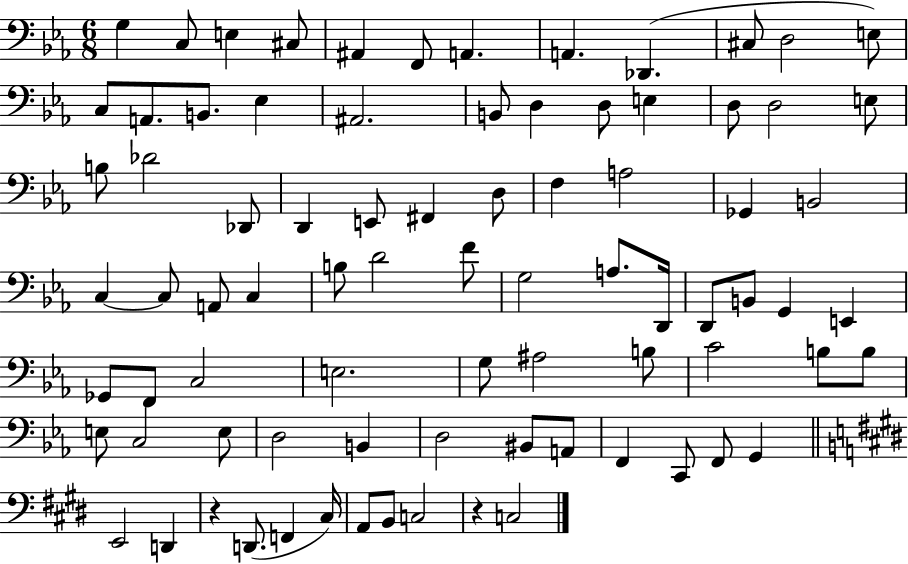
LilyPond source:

{
  \clef bass
  \numericTimeSignature
  \time 6/8
  \key ees \major
  g4 c8 e4 cis8 | ais,4 f,8 a,4. | a,4. des,4.( | cis8 d2 e8) | \break c8 a,8. b,8. ees4 | ais,2. | b,8 d4 d8 e4 | d8 d2 e8 | \break b8 des'2 des,8 | d,4 e,8 fis,4 d8 | f4 a2 | ges,4 b,2 | \break c4~ c8 a,8 c4 | b8 d'2 f'8 | g2 a8. d,16 | d,8 b,8 g,4 e,4 | \break ges,8 f,8 c2 | e2. | g8 ais2 b8 | c'2 b8 b8 | \break e8 c2 e8 | d2 b,4 | d2 bis,8 a,8 | f,4 c,8 f,8 g,4 | \break \bar "||" \break \key e \major e,2 d,4 | r4 d,8.( f,4 cis16) | a,8 b,8 c2 | r4 c2 | \break \bar "|."
}